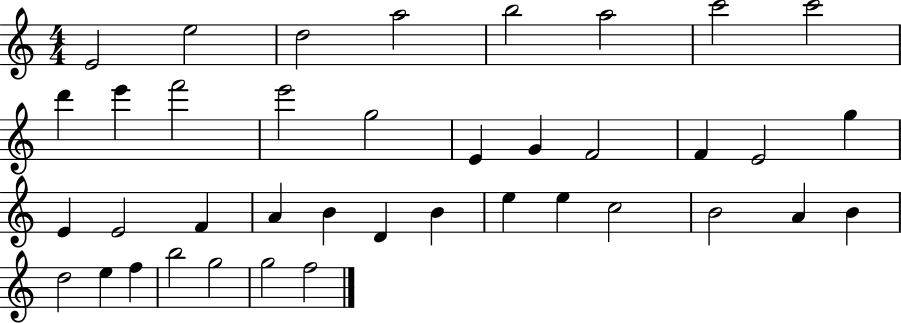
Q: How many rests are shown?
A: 0